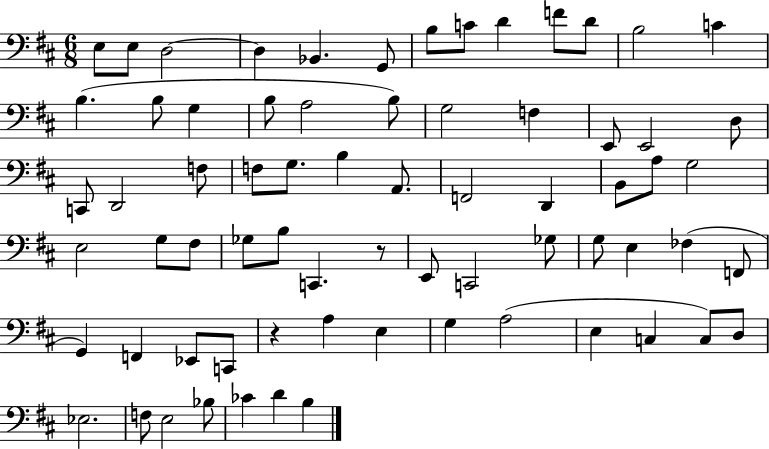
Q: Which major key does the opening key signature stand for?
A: D major